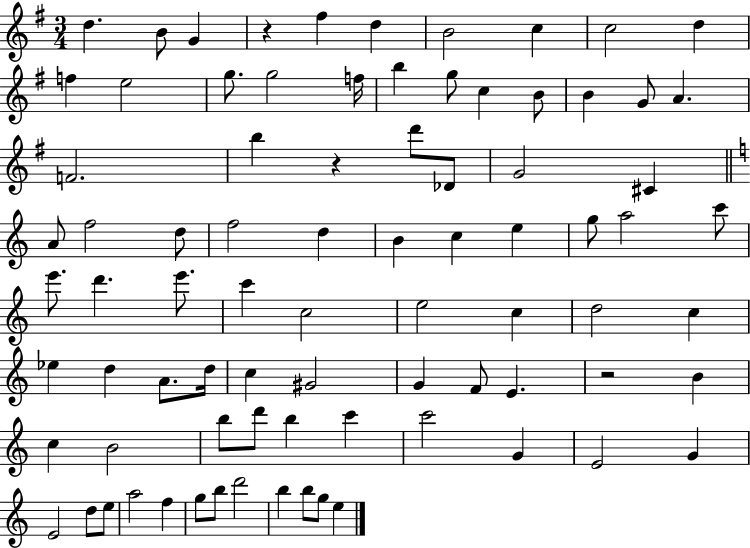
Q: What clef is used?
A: treble